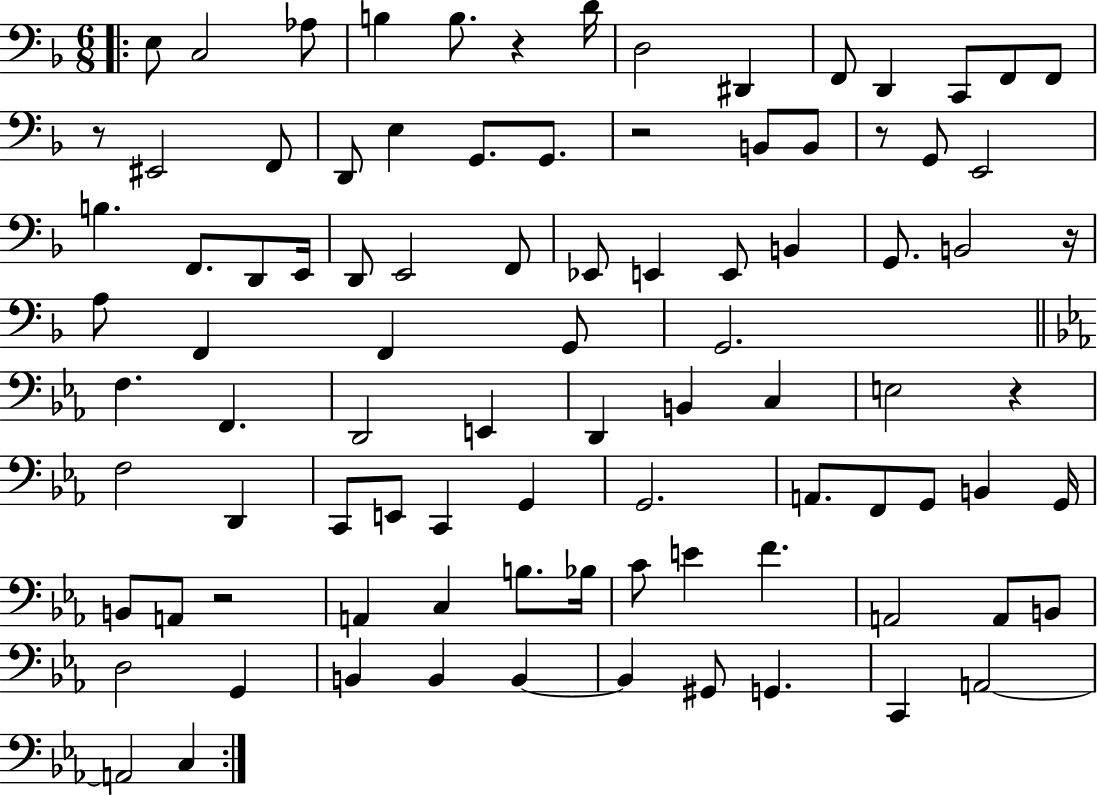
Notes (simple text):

E3/e C3/h Ab3/e B3/q B3/e. R/q D4/s D3/h D#2/q F2/e D2/q C2/e F2/e F2/e R/e E#2/h F2/e D2/e E3/q G2/e. G2/e. R/h B2/e B2/e R/e G2/e E2/h B3/q. F2/e. D2/e E2/s D2/e E2/h F2/e Eb2/e E2/q E2/e B2/q G2/e. B2/h R/s A3/e F2/q F2/q G2/e G2/h. F3/q. F2/q. D2/h E2/q D2/q B2/q C3/q E3/h R/q F3/h D2/q C2/e E2/e C2/q G2/q G2/h. A2/e. F2/e G2/e B2/q G2/s B2/e A2/e R/h A2/q C3/q B3/e. Bb3/s C4/e E4/q F4/q. A2/h A2/e B2/e D3/h G2/q B2/q B2/q B2/q B2/q G#2/e G2/q. C2/q A2/h A2/h C3/q